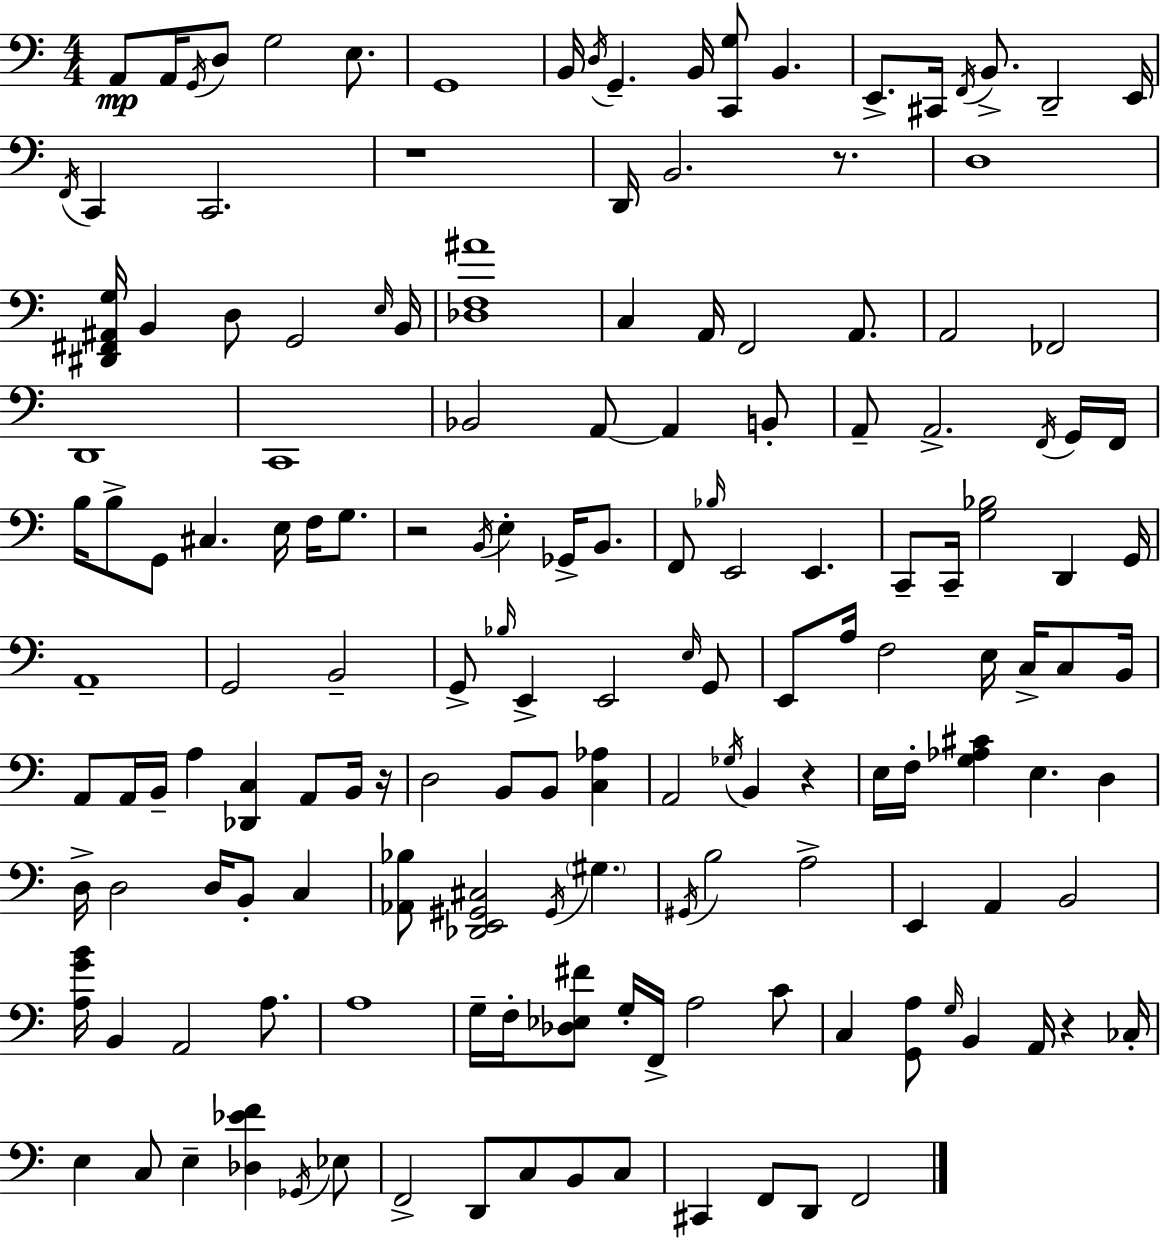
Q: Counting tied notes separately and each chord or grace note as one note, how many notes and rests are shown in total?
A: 158